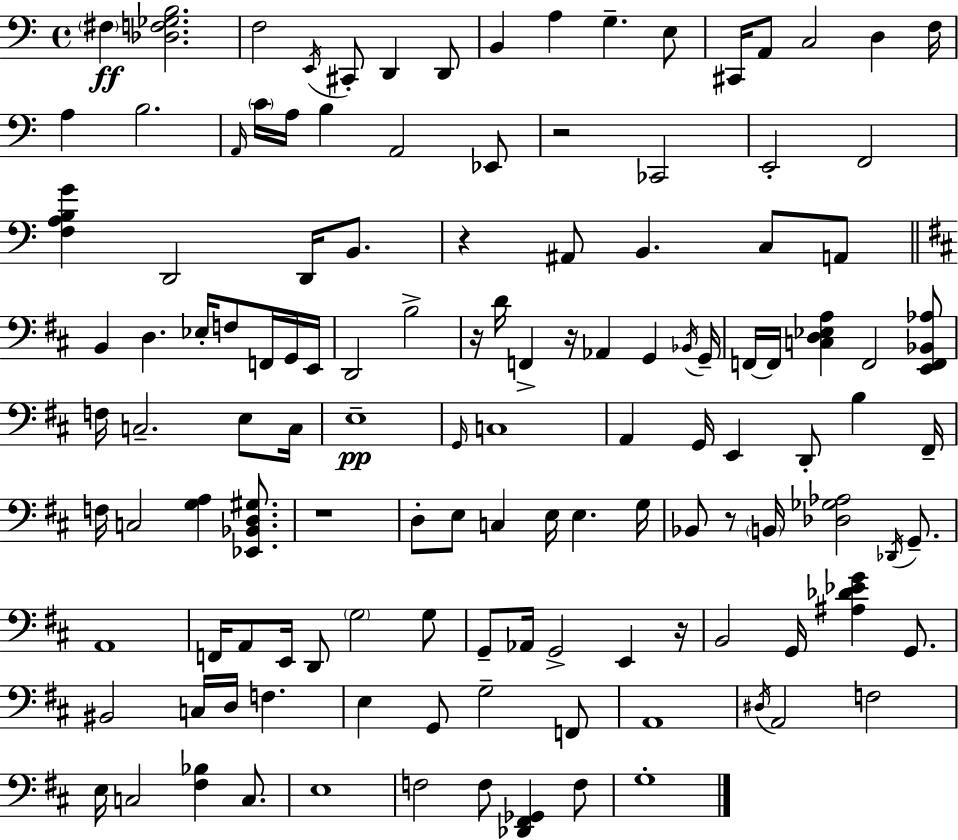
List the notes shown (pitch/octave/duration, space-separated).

F#3/q [Db3,F3,Gb3,B3]/h. F3/h {E2/s} C#2/e D2/q D2/e B2/q A3/q G3/q. E3/e C#2/s A2/e C3/h D3/q F3/s A3/q B3/h. {A2/s} C4/s A3/s B3/q A2/h Eb2/e R/h Cb2/h E2/h F2/h [F3,A3,B3,G4]/q D2/h D2/s B2/e. R/q A#2/e B2/q. C3/e A2/e B2/q D3/q. Eb3/s F3/e F2/s G2/s E2/s D2/h B3/h R/s D4/s F2/q R/s Ab2/q G2/q {Bb2/s} G2/s F2/s F2/s [C3,D3,Eb3,A3]/q F2/h [E2,F2,Bb2,Ab3]/e F3/s C3/h. E3/e C3/s E3/w {G2/s} C3/w A2/q G2/s E2/q D2/e B3/q F#2/s F3/s C3/h [G3,A3]/q [Eb2,Bb2,D3,G#3]/e. R/w D3/e E3/e C3/q E3/s E3/q. G3/s Bb2/e R/e B2/s [Db3,Gb3,Ab3]/h {Db2/s} G2/e. A2/w F2/s A2/e E2/s D2/e G3/h G3/e G2/e Ab2/s G2/h E2/q R/s B2/h G2/s [A#3,Db4,Eb4,G4]/q G2/e. B#2/h C3/s D3/s F3/q. E3/q G2/e G3/h F2/e A2/w {D#3/s} A2/h F3/h E3/s C3/h [F#3,Bb3]/q C3/e. E3/w F3/h F3/e [Db2,F#2,Gb2]/q F3/e G3/w